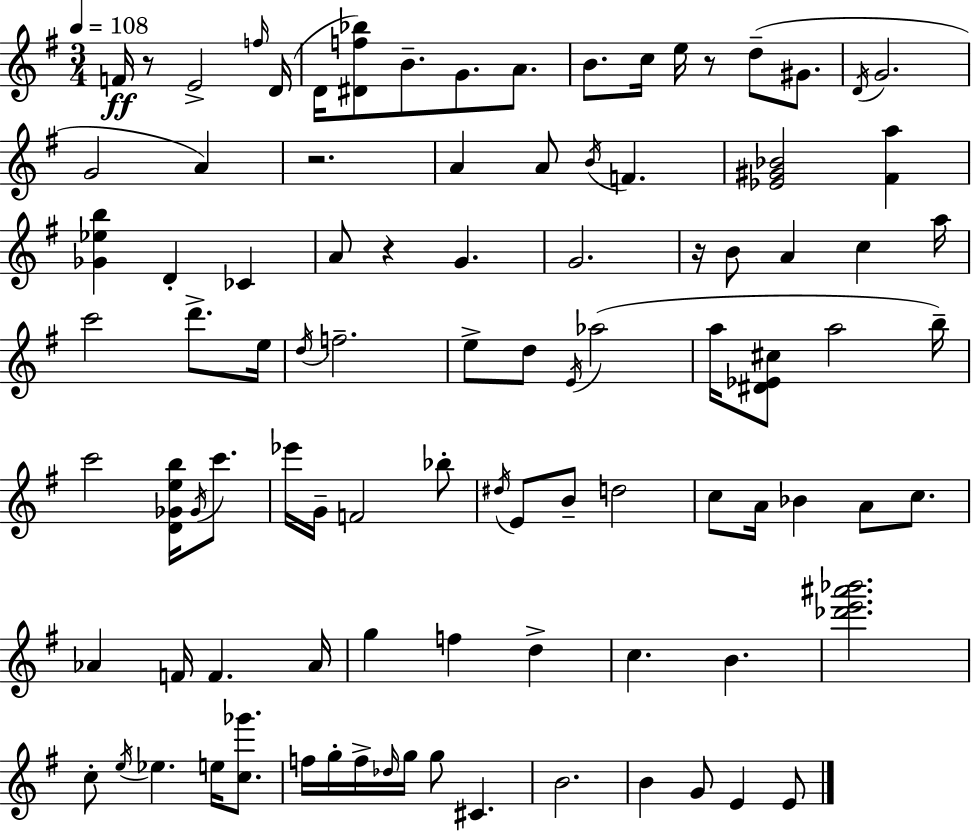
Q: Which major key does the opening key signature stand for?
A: G major